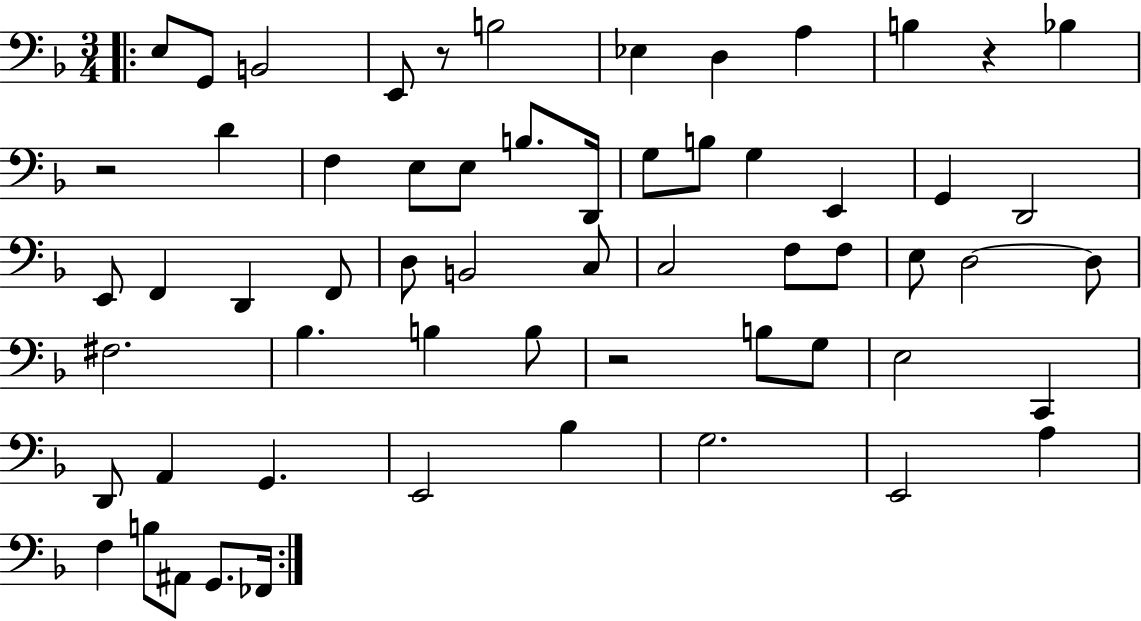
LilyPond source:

{
  \clef bass
  \numericTimeSignature
  \time 3/4
  \key f \major
  \repeat volta 2 { \bar ".|:" e8 g,8 b,2 | e,8 r8 b2 | ees4 d4 a4 | b4 r4 bes4 | \break r2 d'4 | f4 e8 e8 b8. d,16 | g8 b8 g4 e,4 | g,4 d,2 | \break e,8 f,4 d,4 f,8 | d8 b,2 c8 | c2 f8 f8 | e8 d2~ d8 | \break fis2. | bes4. b4 b8 | r2 b8 g8 | e2 c,4 | \break d,8 a,4 g,4. | e,2 bes4 | g2. | e,2 a4 | \break f4 b8 ais,8 g,8. fes,16 | }
}